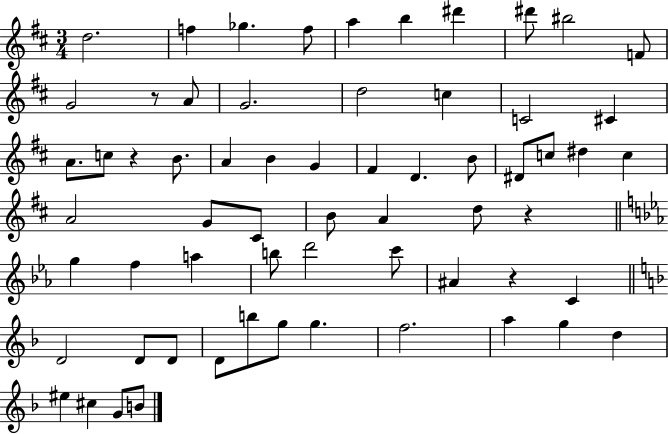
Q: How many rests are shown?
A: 4